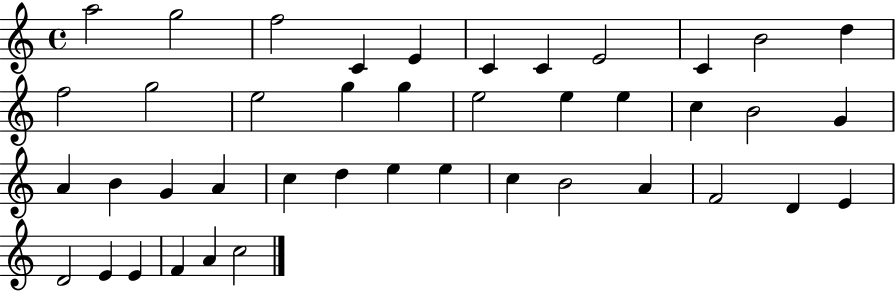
A5/h G5/h F5/h C4/q E4/q C4/q C4/q E4/h C4/q B4/h D5/q F5/h G5/h E5/h G5/q G5/q E5/h E5/q E5/q C5/q B4/h G4/q A4/q B4/q G4/q A4/q C5/q D5/q E5/q E5/q C5/q B4/h A4/q F4/h D4/q E4/q D4/h E4/q E4/q F4/q A4/q C5/h